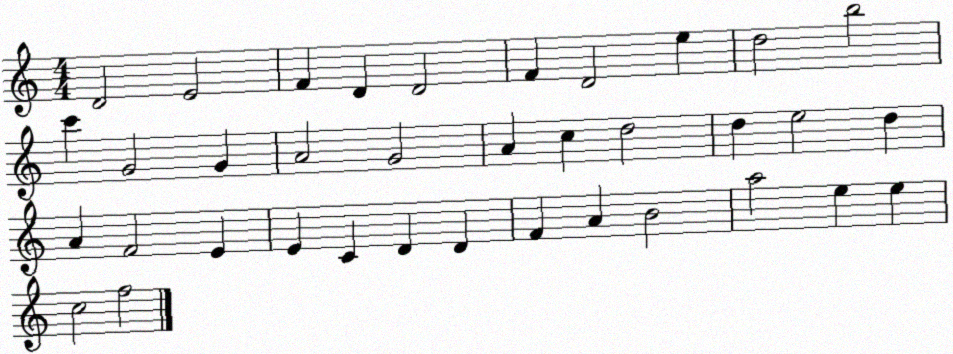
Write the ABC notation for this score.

X:1
T:
M:4/4
L:1/8
K:C
D4 E4 | F2 D2 D4 | F2 D4 e2 | d4 b4 |
c'2 G4 G2 | A4 G4 | A2 c2 d4 | d2 e4 d2 |
A2 F4 E2 | E2 C2 D2 D2 | F2 A2 B4 | a4 e2 e2 |
c4 f4 |]